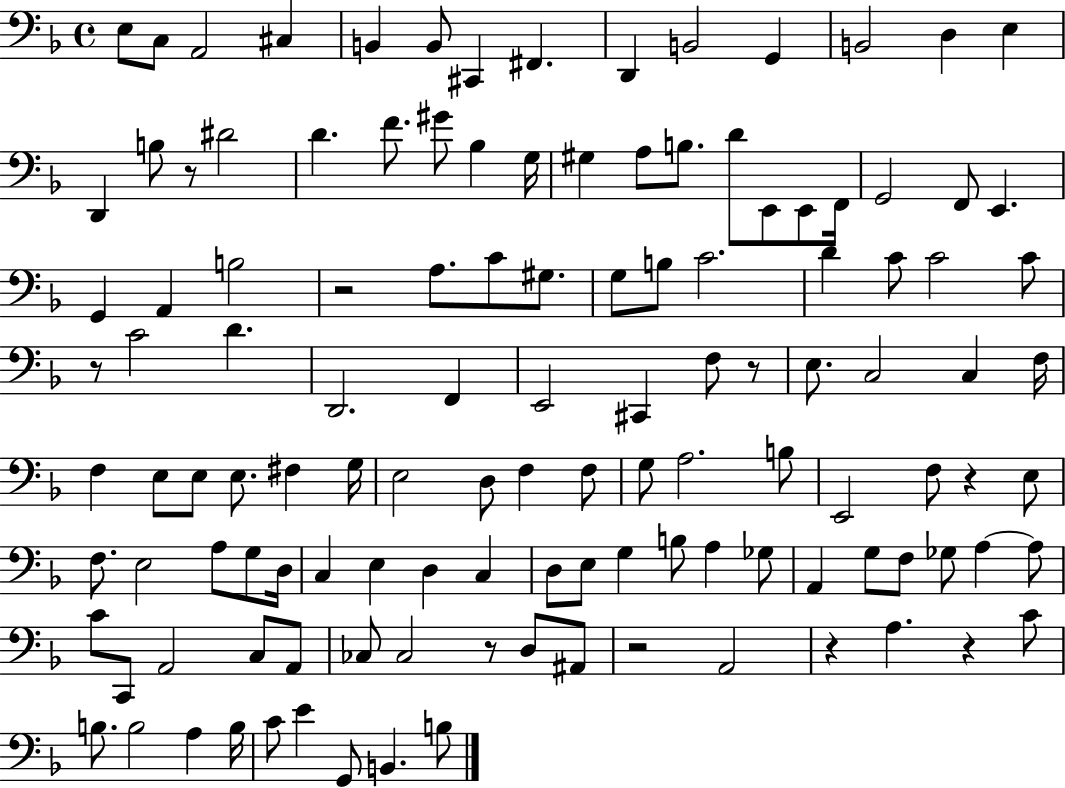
X:1
T:
M:C
L:1/8
K:F clef=bass
E, C, A,,4 ^C,2 | =B,,2 =B,, ^C,,2 ^F,,3 | D,,2 =B,,4 G,,2 | =B,,4 D,2 E,2 |
D,,2 =B, z ^D4 | D3 F3/2 ^G B,2 =G,/2 | ^G,2 A, =B,3/2 D E,, E,, F,,/2 | G,,4 F,, E,,3 |
G,,2 A,,2 =B,4 | z4 A,3/2 C ^G,3/2 | G, =B, C6 | D2 C C4 C |
z C4 D3 | D,,6 F,,2 | E,,4 ^C,,2 F, z | E,3/2 C,4 C,2 F,/2 |
F,2 E, E, E,3/2 ^F,2 G,/2 | E,4 D, F,2 F, | G, A,6 =B, | E,,4 F, z2 E, |
F,3/2 E,4 A, G, D,/2 | C,2 E,2 D,2 C,2 | D, E, G,2 =B, A,2 _G, | A,,2 G, F, _G, A,2- A, |
C C,, A,,4 C, A,, | _C, _C,4 z D, ^A,, | z4 A,,4 | z2 A,3 z2 C |
=B,3/2 =B,4 A,2 =B,/2 | C E2 G,, =B,,3 =B, |]